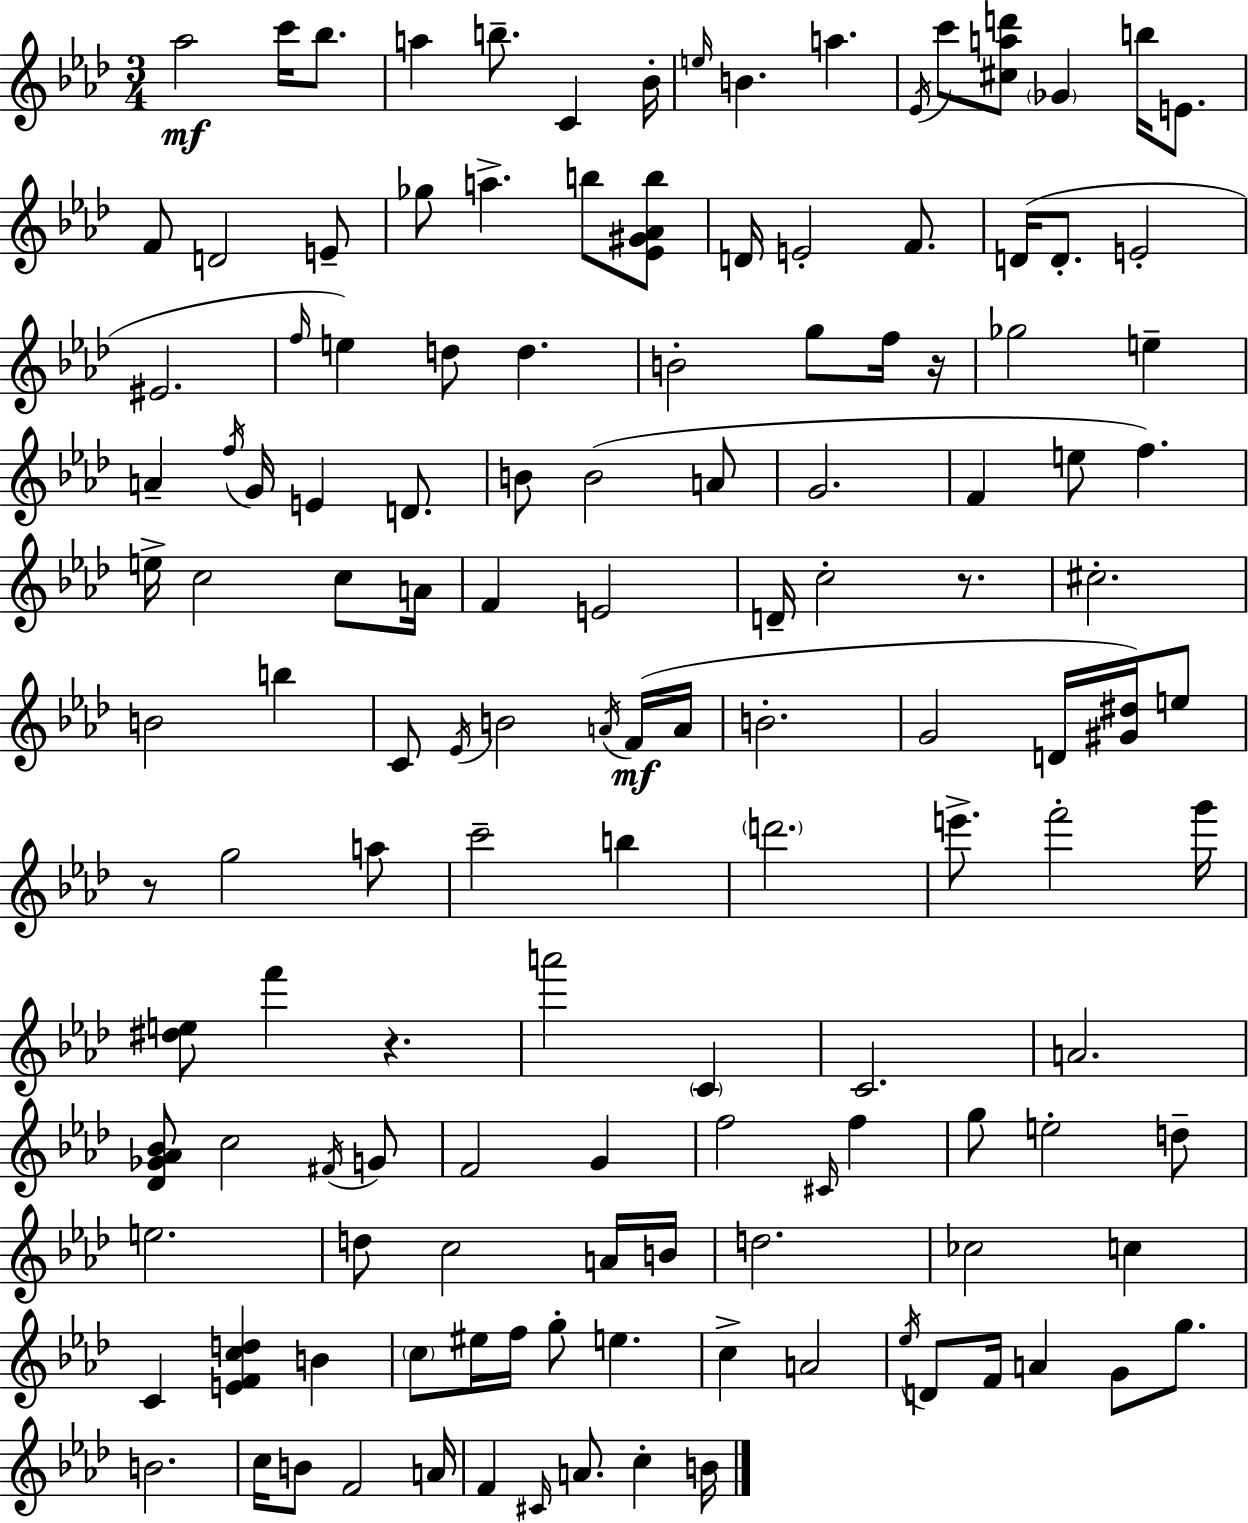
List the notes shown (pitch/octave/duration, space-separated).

Ab5/h C6/s Bb5/e. A5/q B5/e. C4/q Bb4/s {E5/s} B4/q. A5/q. {Eb4/s} C6/e [C#5,A5,D6]/e Gb4/q B5/s E4/e. F4/e D4/h E4/e Gb5/e A5/q. B5/e [Eb4,G#4,Ab4,B5]/e D4/s E4/h F4/e. D4/s D4/e. E4/h E#4/h. {F5/s} E5/q D5/e D5/q. B4/h G5/e F5/s R/s Gb5/h E5/q A4/q {F5/s} G4/s E4/q D4/e. B4/e B4/h A4/e G4/h. F4/q E5/e F5/q. E5/s C5/h C5/e A4/s F4/q E4/h D4/s C5/h R/e. C#5/h. B4/h B5/q C4/e {Eb4/s} B4/h {A4/s} F4/s A4/s B4/h. G4/h D4/s [G#4,D#5]/s E5/e R/e G5/h A5/e C6/h B5/q D6/h. E6/e. F6/h G6/s [D#5,E5]/e F6/q R/q. A6/h C4/q C4/h. A4/h. [Db4,Gb4,Ab4,Bb4]/e C5/h {F#4/s} G4/e F4/h G4/q F5/h {C#4/s} F5/q G5/e E5/h D5/e E5/h. D5/e C5/h A4/s B4/s D5/h. Cb5/h C5/q C4/q [E4,F4,C5,D5]/q B4/q C5/e E#5/s F5/s G5/e E5/q. C5/q A4/h {Eb5/s} D4/e F4/s A4/q G4/e G5/e. B4/h. C5/s B4/e F4/h A4/s F4/q {C#4/s} A4/e. C5/q B4/s